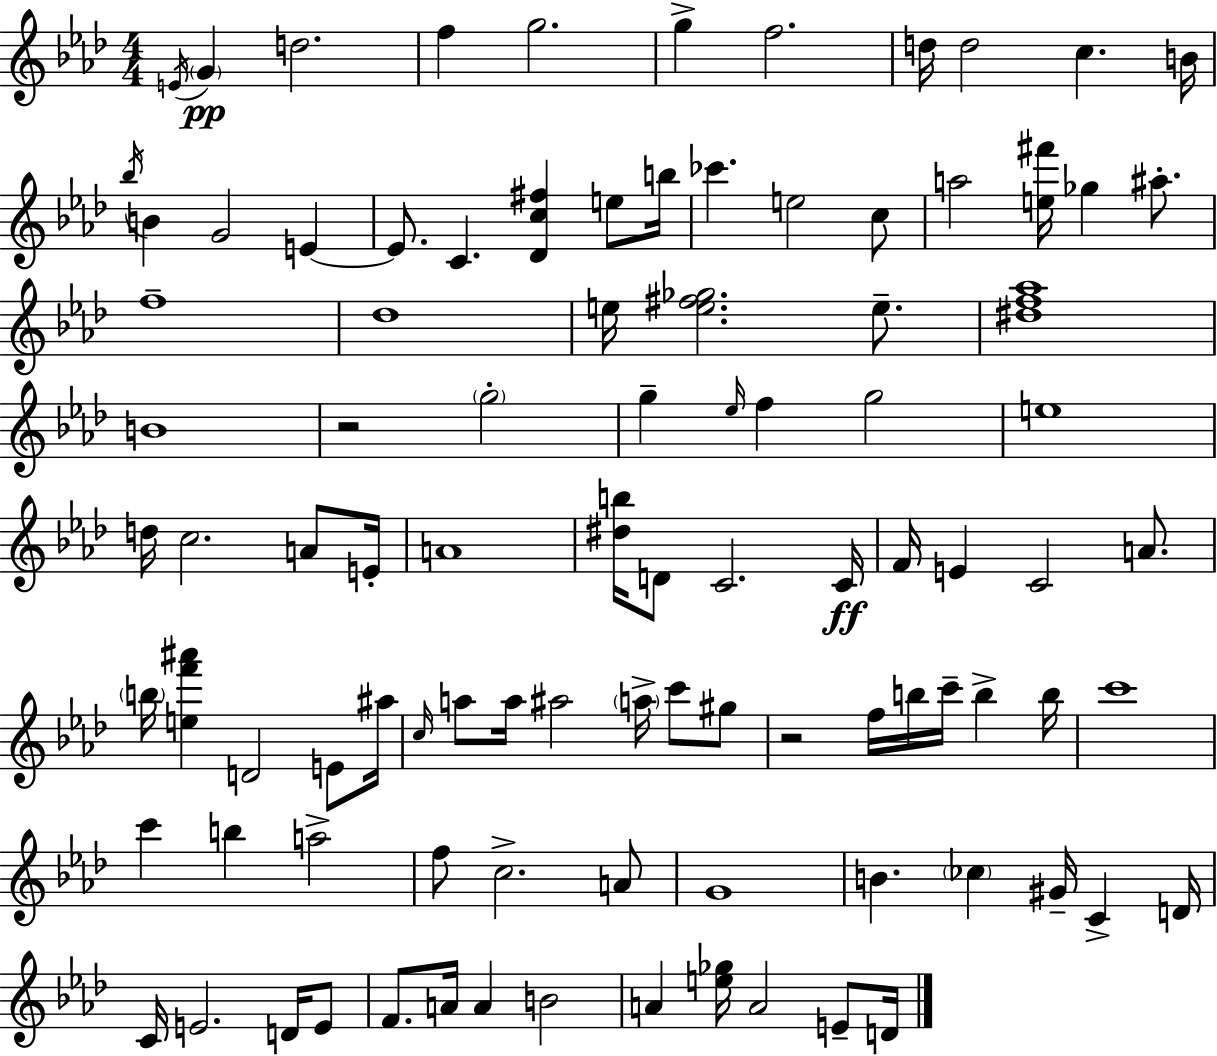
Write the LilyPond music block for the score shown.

{
  \clef treble
  \numericTimeSignature
  \time 4/4
  \key f \minor
  \acciaccatura { e'16 }\pp \parenthesize g'4 d''2. | f''4 g''2. | g''4-> f''2. | d''16 d''2 c''4. b'16 | \break \acciaccatura { bes''16 } b'4 g'2 e'4~ | e'8. c'4. <des' c'' fis''>4 e''8 b''16 | ces'''4. e''2 c''8 | a''2 <e'' fis'''>16 ges''4 ais''8.-. | \break f''1-- | des''1 | e''16 <e'' fis'' ges''>2. e''8.-- | <dis'' f'' aes''>1 | \break b'1 | r2 \parenthesize g''2-. | g''4-- \grace { ees''16 } f''4 g''2 | e''1 | \break d''16 c''2. a'8 e'16-. | a'1 | <dis'' b''>16 d'8 c'2. c'16\ff | f'16 e'4 c'2 a'8. | \break \parenthesize b''16 <e'' f''' ais'''>4 d'2 e'8 ais''16 | \grace { c''16 } a''8 a''16 ais''2 \parenthesize a''16-> c'''8 gis''8 | r2 f''16 b''16 c'''16-- b''4-> b''16 | c'''1 | \break c'''4 b''4 a''2-> | f''8 c''2.-> a'8 | g'1 | b'4. \parenthesize ces''4 gis'16-- c'4-> d'16 | \break c'16 e'2. d'16 e'8 | f'8. a'16 a'4 b'2 | a'4 <e'' ges''>16 a'2 e'8-- d'16 | \bar "|."
}